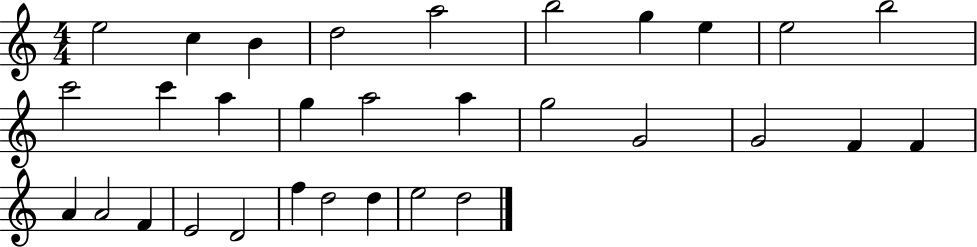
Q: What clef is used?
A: treble